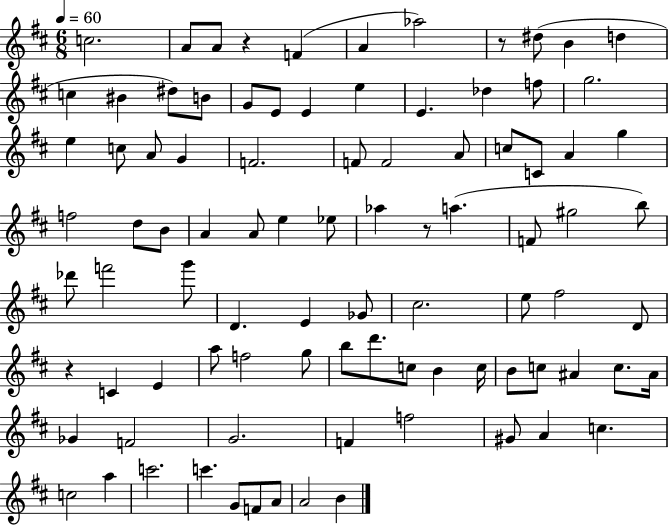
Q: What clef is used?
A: treble